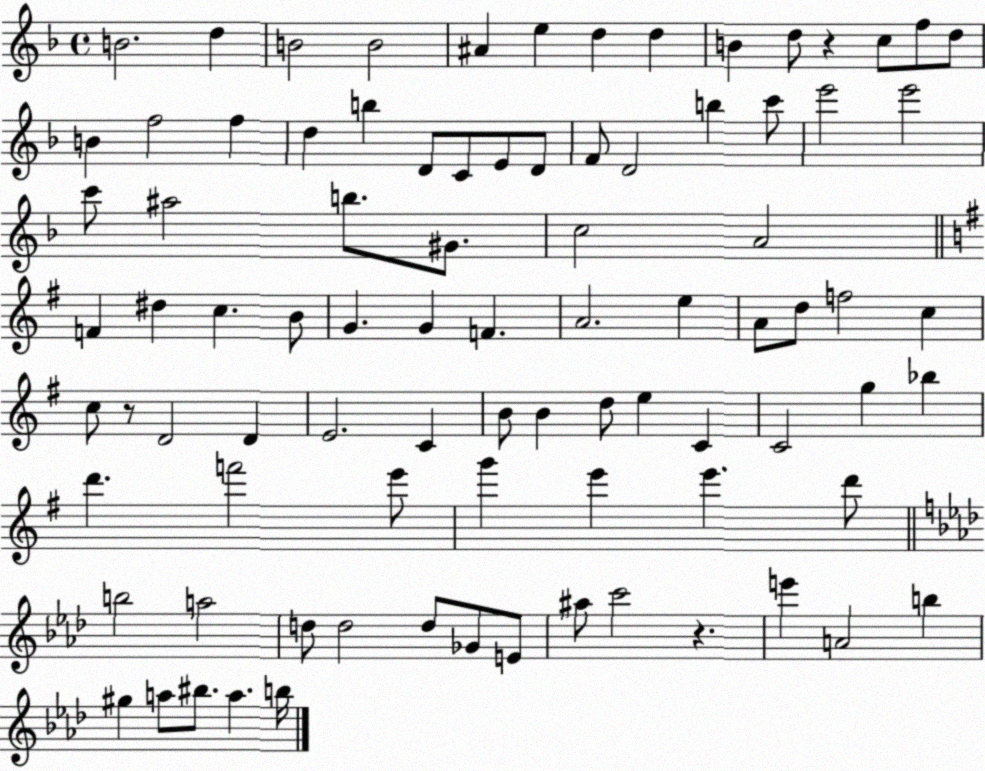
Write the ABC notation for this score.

X:1
T:
M:C
L:1/8
K:F
=B6 d2 | =B4 =B4 | ^A2 e2 d2 d2 | =B2 d z2 c f d |
=B2 f4 f2 | d2 =b2 D C E D | F D4 =b2 c' | e'4 e'4 |
c' ^a4 =b3/2 ^G3/2 | c4 A4 ||
K:G
=F2 ^d2 c3 B | G3 G2 =F3 | A6 e2 | A d =f4 c2 |
c z D4 D2 | E6 C2 | B B2 d e2 C2 | C4 g2 _b2 |
d'3 =f'4 e' | g'2 e'2 e'3 d' ||
K:Ab
=b4 =a4 | =d =d4 =d _G =E | ^a c'4 z3 | =e'2 =A4 =b2 |
^g2 =a ^b3/2 =a3 =b/2 |]